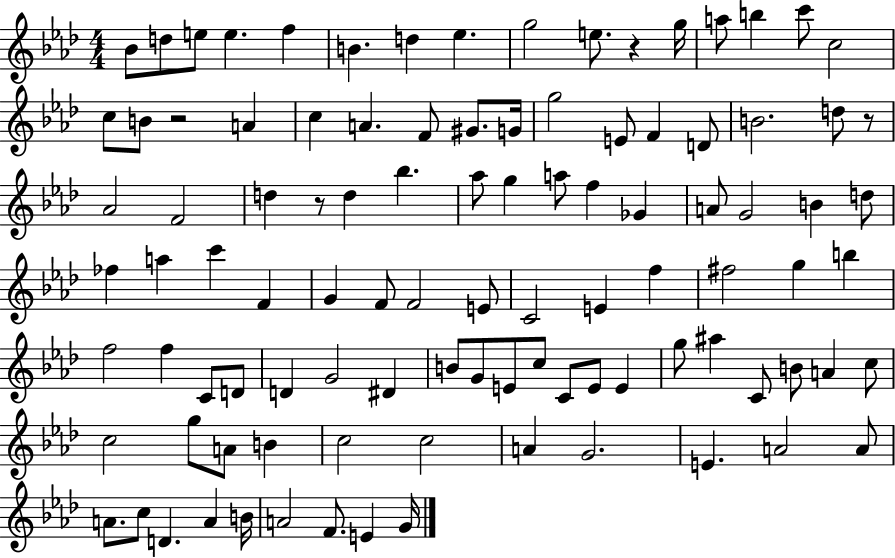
Bb4/e D5/e E5/e E5/q. F5/q B4/q. D5/q Eb5/q. G5/h E5/e. R/q G5/s A5/e B5/q C6/e C5/h C5/e B4/e R/h A4/q C5/q A4/q. F4/e G#4/e. G4/s G5/h E4/e F4/q D4/e B4/h. D5/e R/e Ab4/h F4/h D5/q R/e D5/q Bb5/q. Ab5/e G5/q A5/e F5/q Gb4/q A4/e G4/h B4/q D5/e Fb5/q A5/q C6/q F4/q G4/q F4/e F4/h E4/e C4/h E4/q F5/q F#5/h G5/q B5/q F5/h F5/q C4/e D4/e D4/q G4/h D#4/q B4/e G4/e E4/e C5/e C4/e E4/e E4/q G5/e A#5/q C4/e B4/e A4/q C5/e C5/h G5/e A4/e B4/q C5/h C5/h A4/q G4/h. E4/q. A4/h A4/e A4/e. C5/e D4/q. A4/q B4/s A4/h F4/e. E4/q G4/s